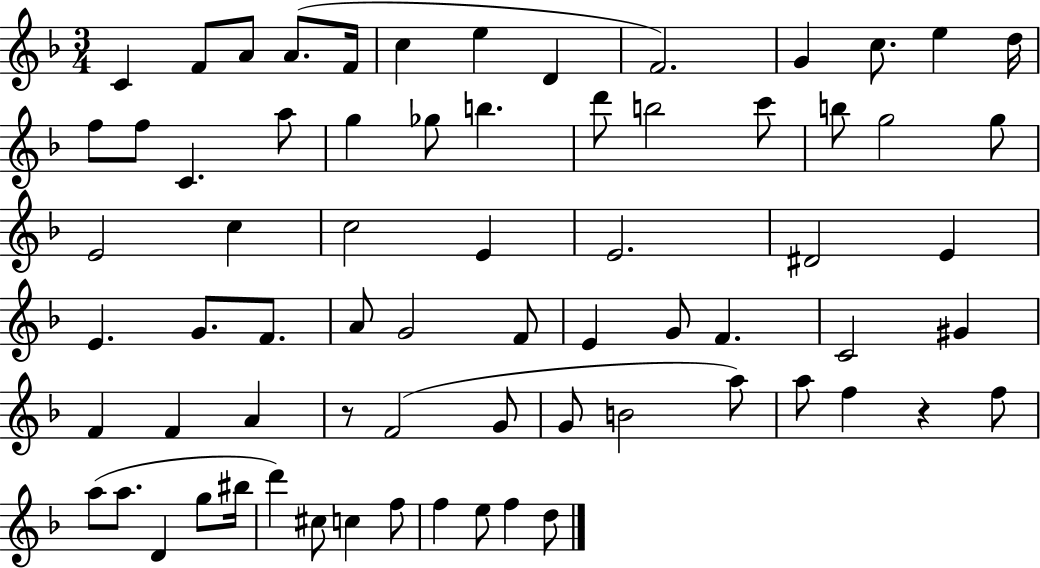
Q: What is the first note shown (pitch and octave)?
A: C4